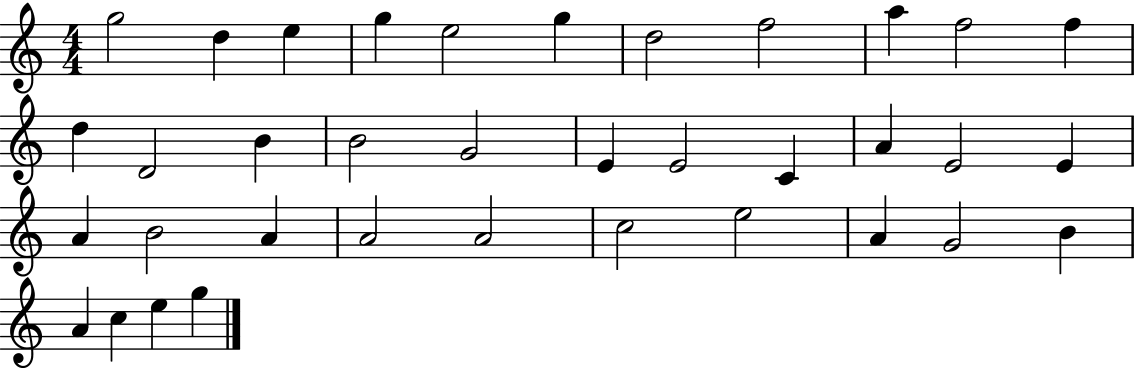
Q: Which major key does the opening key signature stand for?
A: C major